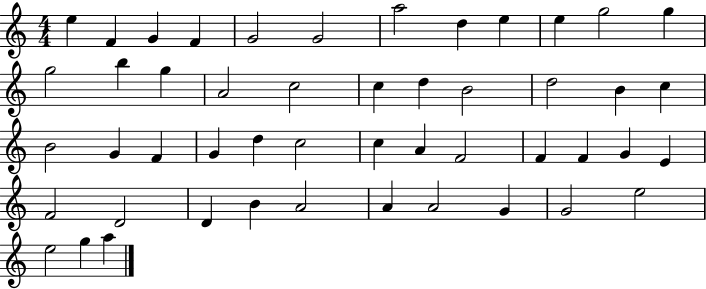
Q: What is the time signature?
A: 4/4